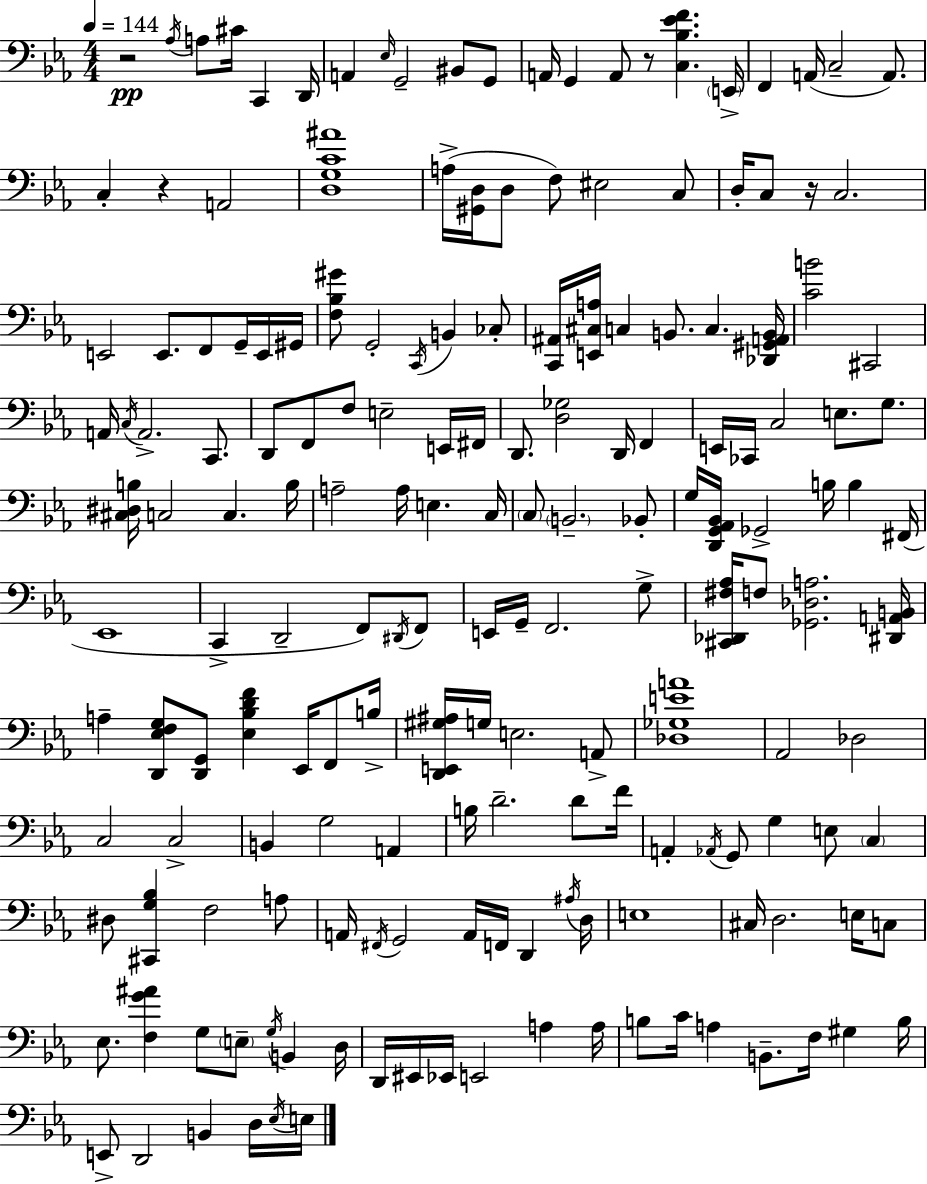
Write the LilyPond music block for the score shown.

{
  \clef bass
  \numericTimeSignature
  \time 4/4
  \key ees \major
  \tempo 4 = 144
  r2\pp \acciaccatura { aes16 } a8 cis'16 c,4 d,16 | a,4 \grace { ees16 } g,2-- bis,8 g,8 | a,16 g,4 a,8 r8 <c bes ees' f'>4. \parenthesize e,16-> | f,4 a,16( c2-- a,8.) | \break c4-. r4 a,2 | <d g c' ais'>1 | a16->( <gis, d>16 d8 f8) eis2 c8 | d16-. c8 r16 c2. | \break e,2 e,8. f,8 g,16-- e,16 gis,16 | <f bes gis'>8 g,2-. \acciaccatura { c,16 } b,4 ces8-. | <c, ais,>16 <e, cis a>16 c4 b,8. c4. <des, gis, a, b,>16 | <c' b'>2 cis,2 | \break a,16 \acciaccatura { c16 } a,2.-> c,8. | d,8 f,8 f8 e2-- e,16 fis,16 | d,8. <d ges>2 d,16 f,4 | e,16 ces,16 c2 e8. g8. | \break <cis dis b>16 c2 c4. b16 | a2-- a16 e4. c16 | \parenthesize c8 \parenthesize b,2.-- bes,8-. | g16 <d, g, aes, bes,>16 ges,2-> b16 b4 fis,16( | \break ees,1 | c,4-> d,2-- f,8) \acciaccatura { dis,16 } f,8 | e,16 g,16-- f,2. g8-> | <cis, des, fis aes>16 f8 <ges, des a>2. <dis, a, b,>16 | \break a4-- <d, ees f g>8 <d, g,>8 <ees bes d' f'>4 ees,16 f,8 b16-> | <d, e, gis ais>16 g16 e2. a,8-> | <des ges e' a'>1 | aes,2 des2 | \break c2 c2-> | b,4 g2 a,4 | b16 d'2.-- d'8 f'16 | a,4-. \acciaccatura { aes,16 } g,8 g4 e8 \parenthesize c4 | \break dis8 <cis, g bes>4 f2 a8 | a,16 \acciaccatura { fis,16 } g,2 a,16 f,16 d,4 \acciaccatura { ais16 } d16 | e1 | cis16 d2. e16 c8 | \break ees8. <f g' ais'>4 g8 \parenthesize e8-- \acciaccatura { g16 } b,4 d16 | d,16 eis,16 ees,16 e,2 a4 a16 | b8 c'16 a4 b,8.-- f16 gis4 b16 | e,8-> d,2 b,4 d16 \acciaccatura { ees16 } e16 | \break \bar "|."
}